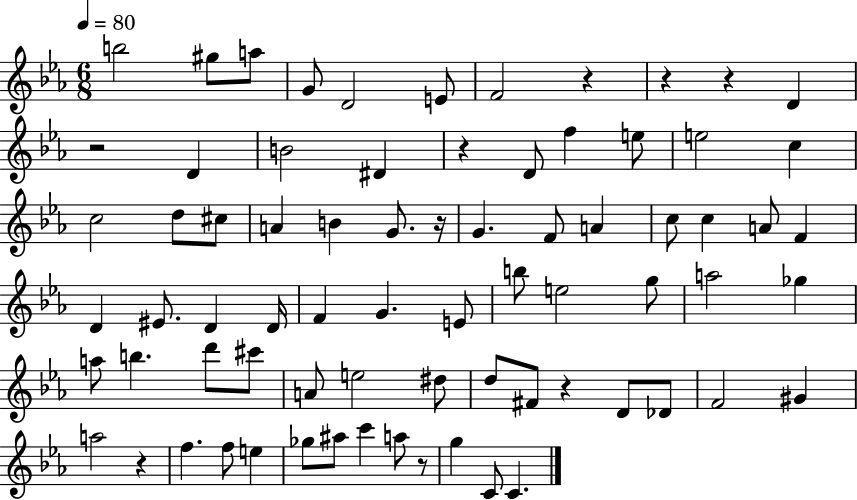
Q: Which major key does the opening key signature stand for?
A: Eb major